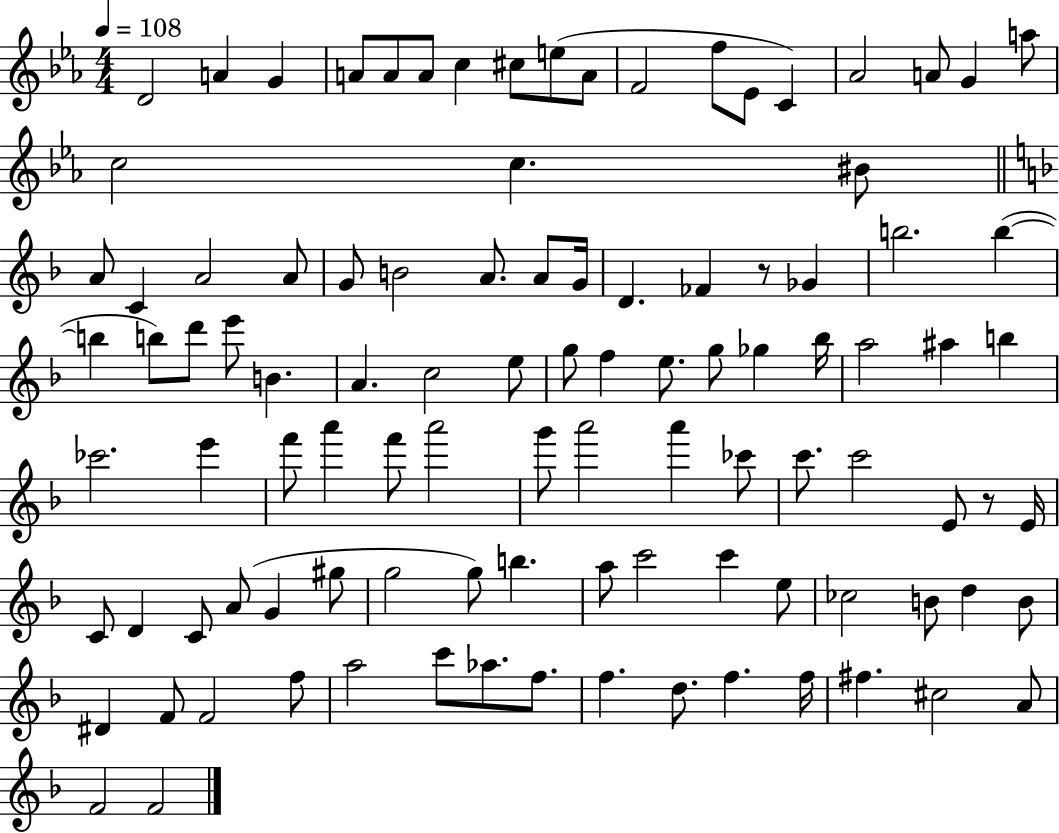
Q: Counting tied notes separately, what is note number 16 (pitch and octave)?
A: A4